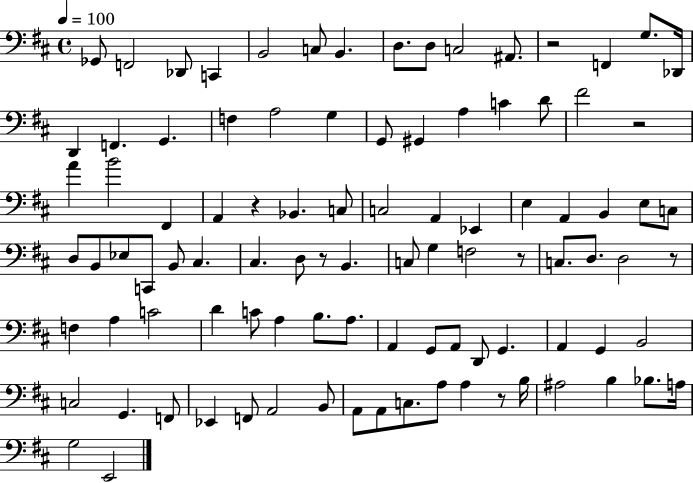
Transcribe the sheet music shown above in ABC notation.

X:1
T:
M:C
L:1/8
Q:1/4=100
K:D clef=bass
_G,, =F,,4 _D,, =C,,2 | B,,4 =C, B,,3 | D,3/2 D, =C,4 ^A,,3/2 | z4 =F,,2 G,3/2 _D,,/2 |
D,,2 =F,,3 G,,3 | =F,2 A,4 G,2 | G,, ^G,,2 A,2 =C2 D | F4 z4 |
A2 B4 F,,2 | A,,2 z2 _B,,3 =C, | =C,4 A,,2 _E,,2 | E,2 A,,2 B,,2 E, =C, |
D, B,, _E, =C,, B,, ^C,3 | C,3 D, z B,,3 | =C, G,2 =F,4 z | =C,3/2 D,3/2 D,4 z |
=F,2 A,2 =C4 | D2 =C A,2 B,3/2 A,3/2 | A,,2 G,, A,, D,, G,,3 | A,,2 G,,2 B,,4 |
=C,4 G,,3 =F,, | _E,,2 =F,, A,,4 B,, | A,, A,, =C,3/2 A, A,2 z B,/2 | ^A,4 B,2 _B,3/2 =A,/2 |
G,4 E,,4 |]